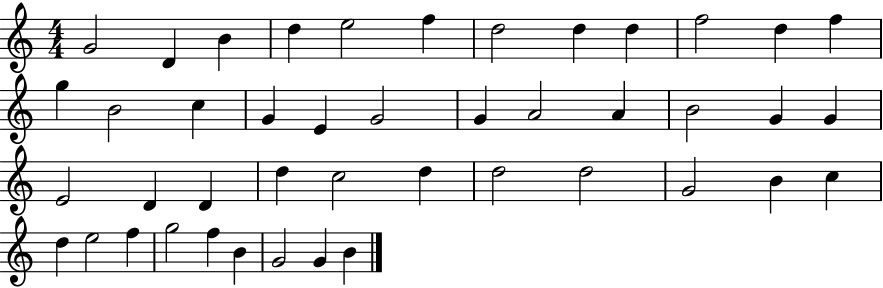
{
  \clef treble
  \numericTimeSignature
  \time 4/4
  \key c \major
  g'2 d'4 b'4 | d''4 e''2 f''4 | d''2 d''4 d''4 | f''2 d''4 f''4 | \break g''4 b'2 c''4 | g'4 e'4 g'2 | g'4 a'2 a'4 | b'2 g'4 g'4 | \break e'2 d'4 d'4 | d''4 c''2 d''4 | d''2 d''2 | g'2 b'4 c''4 | \break d''4 e''2 f''4 | g''2 f''4 b'4 | g'2 g'4 b'4 | \bar "|."
}